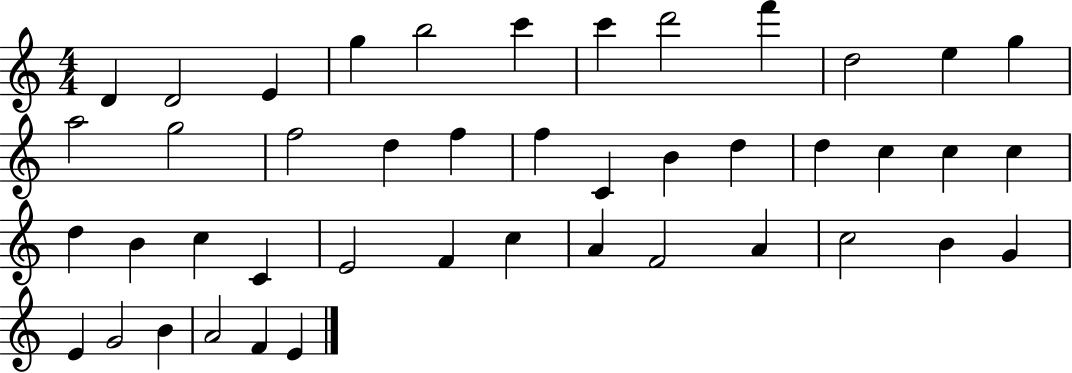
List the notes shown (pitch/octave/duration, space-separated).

D4/q D4/h E4/q G5/q B5/h C6/q C6/q D6/h F6/q D5/h E5/q G5/q A5/h G5/h F5/h D5/q F5/q F5/q C4/q B4/q D5/q D5/q C5/q C5/q C5/q D5/q B4/q C5/q C4/q E4/h F4/q C5/q A4/q F4/h A4/q C5/h B4/q G4/q E4/q G4/h B4/q A4/h F4/q E4/q